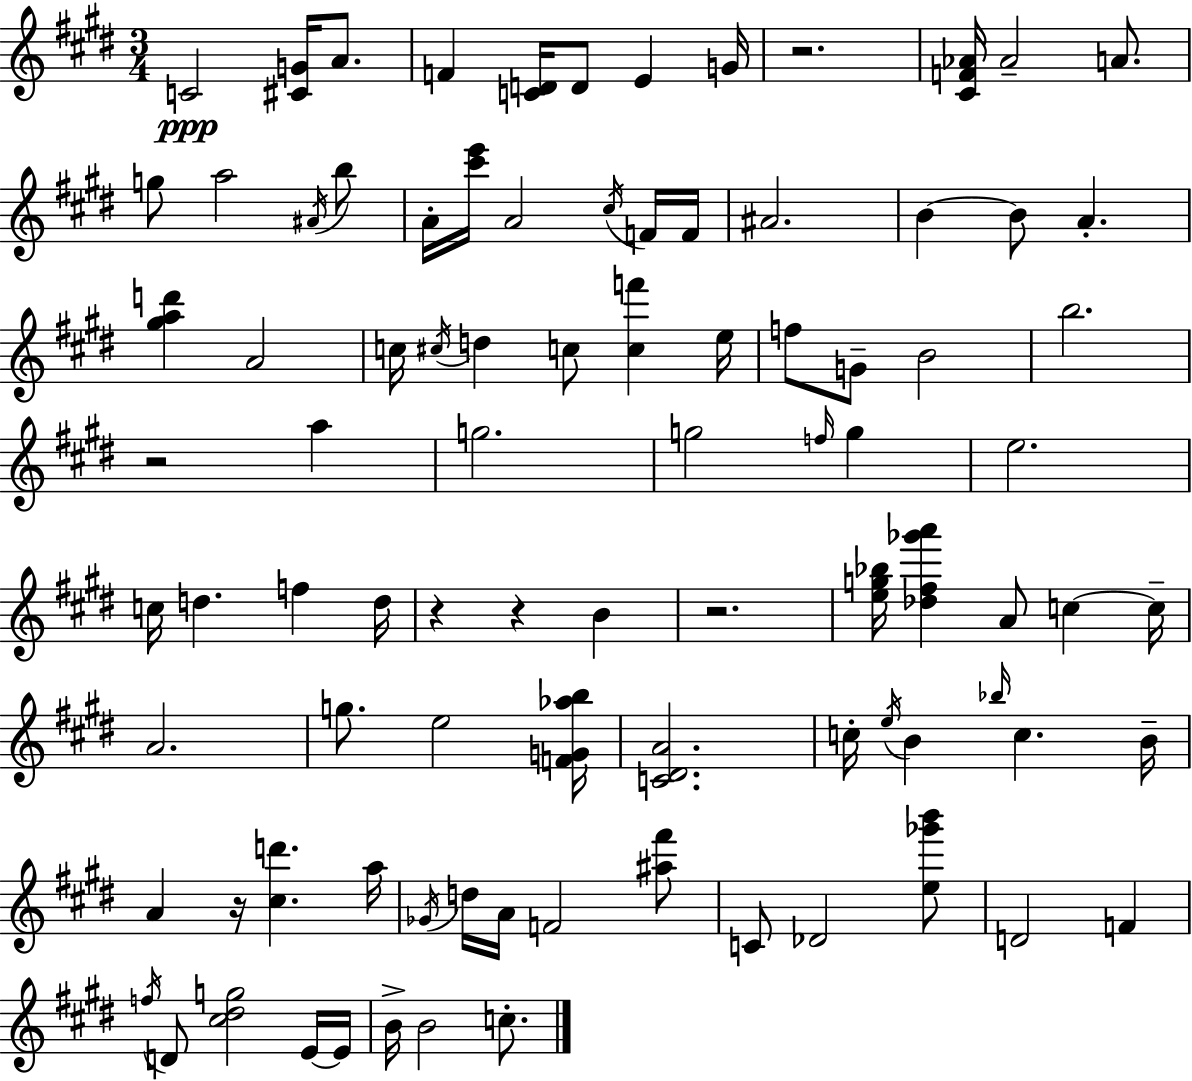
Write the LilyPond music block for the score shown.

{
  \clef treble
  \numericTimeSignature
  \time 3/4
  \key e \major
  c'2\ppp <cis' g'>16 a'8. | f'4 <c' d'>16 d'8 e'4 g'16 | r2. | <cis' f' aes'>16 aes'2-- a'8. | \break g''8 a''2 \acciaccatura { ais'16 } b''8 | a'16-. <cis''' e'''>16 a'2 \acciaccatura { cis''16 } f'16 f'16 | ais'2. | b'4~ b'8 a'4.-. | \break <gis'' a'' d'''>4 a'2 | c''16 \acciaccatura { cis''16 } d''4 c''8 <c'' f'''>4 e''16 | f''8 g'8-- b'2 | b''2. | \break r2 a''4 | g''2. | g''2 \grace { f''16 } g''4 | e''2. | \break c''16 d''4. f''4 d''16 | r4 r4 b'4 | r2. | <e'' g'' bes''>16 <des'' fis'' ges''' a'''>4 a'8 c''4~ c''16-- | \break a'2. | g''8. e''2 <f' g' aes'' b''>16 | <c' dis' a'>2. | c''16-. \acciaccatura { e''16 } b'4 \grace { bes''16 } c''4. b'16-- | \break a'4 r16 <cis'' d'''>4. a''16 | \acciaccatura { ges'16 } d''16 a'16 f'2 <ais'' fis'''>8 | c'8 des'2 <e'' ges''' b'''>8 | d'2 f'4 | \break \acciaccatura { f''16 } d'8 <cis'' dis'' g''>2 e'16~ e'16 | b'16-> b'2 c''8.-. | \bar "|."
}